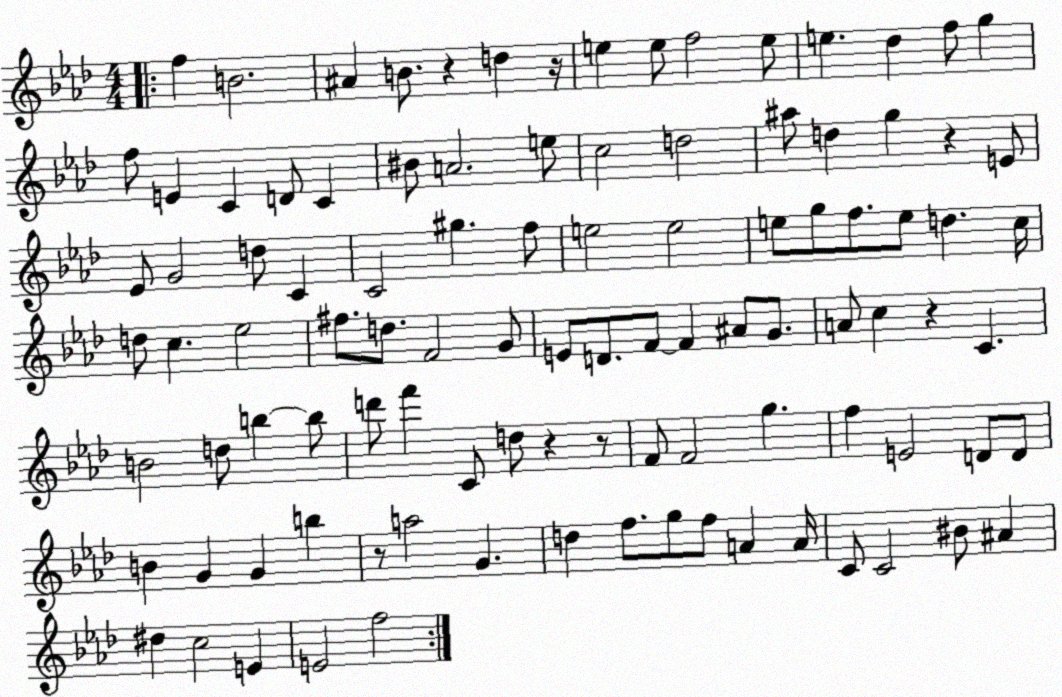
X:1
T:
M:4/4
L:1/8
K:Ab
|: f2 =B6 | ^A2 =B3/2 z2 =d2 z/2 | =e2 =e f4 =e | =e3 d2 f g2 |
f =E2 C2 =D C2 | ^B =A6 =e | c4 =d4 | ^a =d2 g2 z2 =E |
E G4 =d C2 | C4 ^g3 f | =e4 =e4 | =e g f3/2 =e =d3 c/2 |
=d c3 e4 | ^f3/2 =d3/2 =F4 G | =E =D3/2 F- F2 ^A G3/2 | =A c2 z2 C3 |
=B4 =d =b2- =b | =d' f'2 C =d z2 z | F F4 g3 | f2 =E4 =D =D |
=B2 G2 G2 =b2 | z =a4 G3 | =d2 f3/2 g f =A2 =A/2 | C C4 ^B ^A2 |
^d2 c4 =E2 | =E4 f4 :|